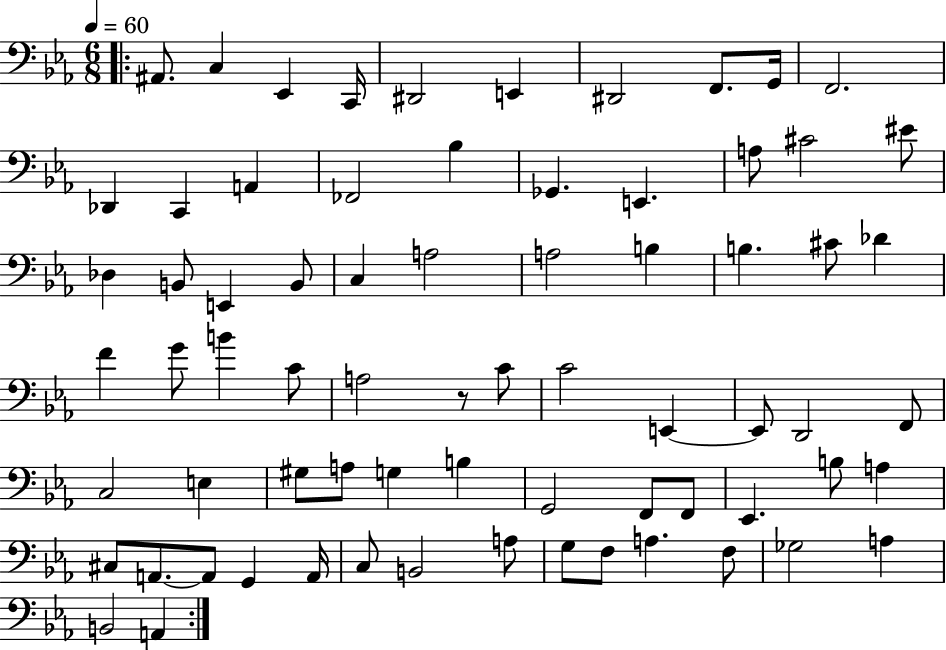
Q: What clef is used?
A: bass